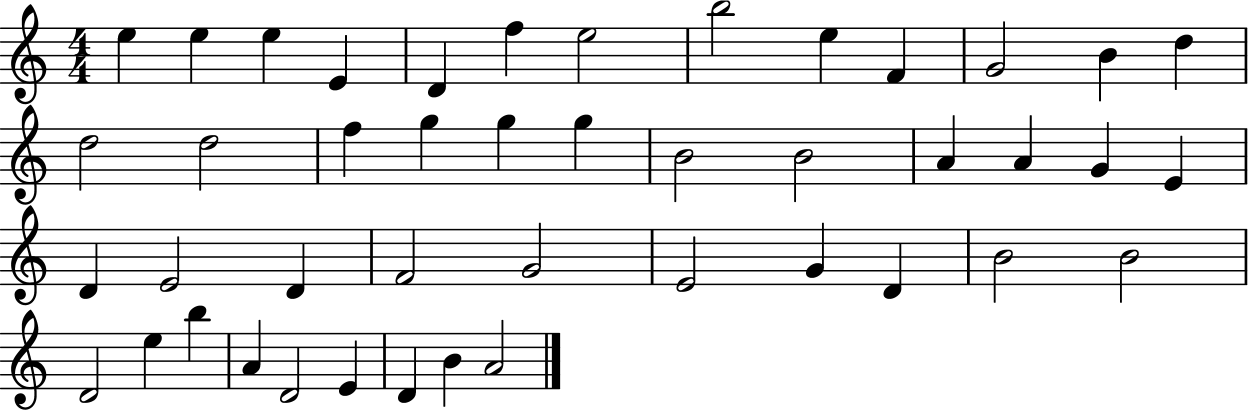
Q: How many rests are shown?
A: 0